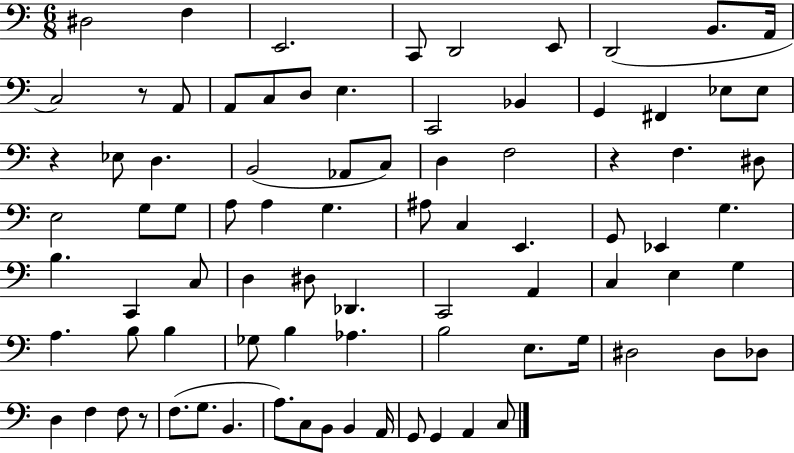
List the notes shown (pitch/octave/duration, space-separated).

D#3/h F3/q E2/h. C2/e D2/h E2/e D2/h B2/e. A2/s C3/h R/e A2/e A2/e C3/e D3/e E3/q. C2/h Bb2/q G2/q F#2/q Eb3/e Eb3/e R/q Eb3/e D3/q. B2/h Ab2/e C3/e D3/q F3/h R/q F3/q. D#3/e E3/h G3/e G3/e A3/e A3/q G3/q. A#3/e C3/q E2/q. G2/e Eb2/q G3/q. B3/q. C2/q C3/e D3/q D#3/e Db2/q. C2/h A2/q C3/q E3/q G3/q A3/q. B3/e B3/q Gb3/e B3/q Ab3/q. B3/h E3/e. G3/s D#3/h D#3/e Db3/e D3/q F3/q F3/e R/e F3/e. G3/e. B2/q. A3/e. C3/e B2/e B2/q A2/s G2/e G2/q A2/q C3/e